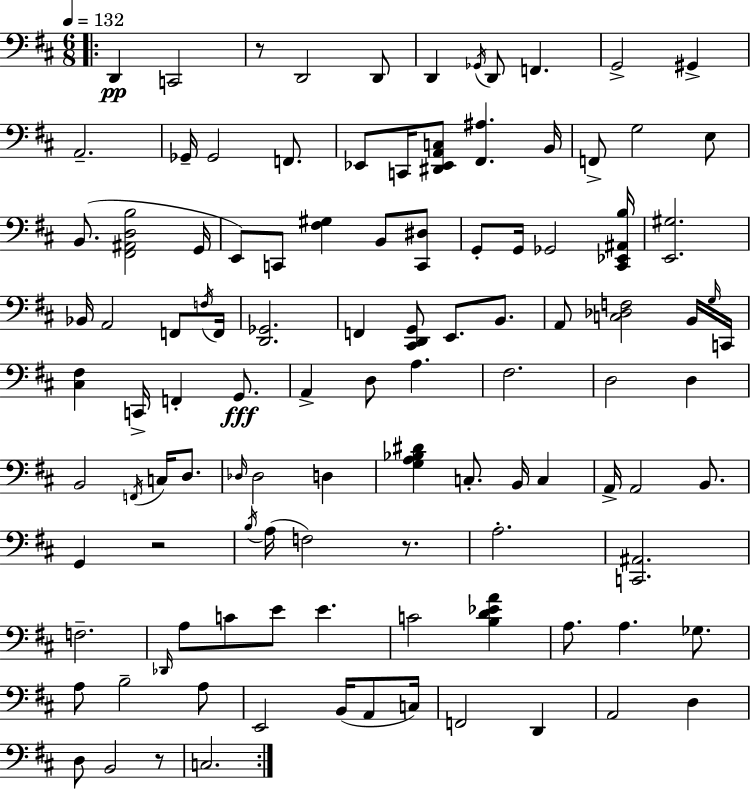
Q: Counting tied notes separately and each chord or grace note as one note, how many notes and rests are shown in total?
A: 109